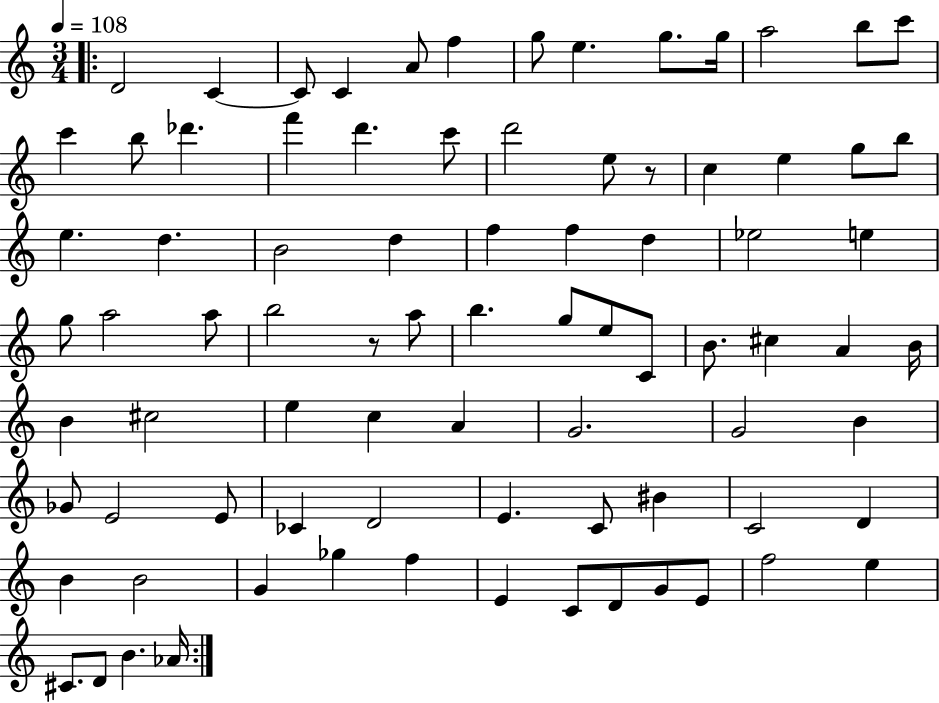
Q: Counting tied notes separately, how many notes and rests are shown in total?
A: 83